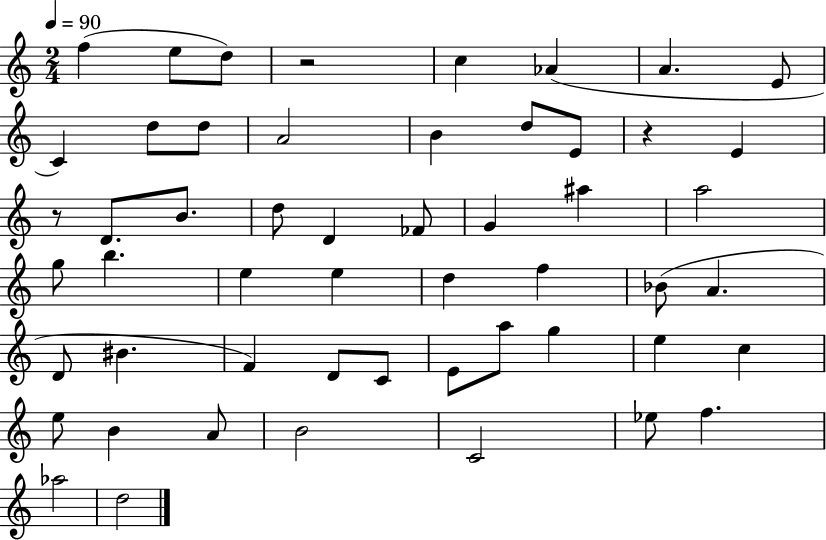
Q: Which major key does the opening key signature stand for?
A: C major